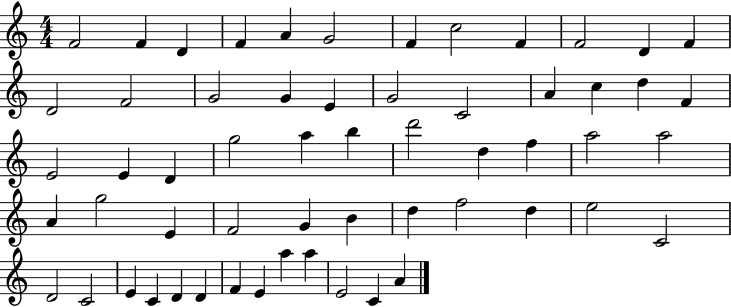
{
  \clef treble
  \numericTimeSignature
  \time 4/4
  \key c \major
  f'2 f'4 d'4 | f'4 a'4 g'2 | f'4 c''2 f'4 | f'2 d'4 f'4 | \break d'2 f'2 | g'2 g'4 e'4 | g'2 c'2 | a'4 c''4 d''4 f'4 | \break e'2 e'4 d'4 | g''2 a''4 b''4 | d'''2 d''4 f''4 | a''2 a''2 | \break a'4 g''2 e'4 | f'2 g'4 b'4 | d''4 f''2 d''4 | e''2 c'2 | \break d'2 c'2 | e'4 c'4 d'4 d'4 | f'4 e'4 a''4 a''4 | e'2 c'4 a'4 | \break \bar "|."
}